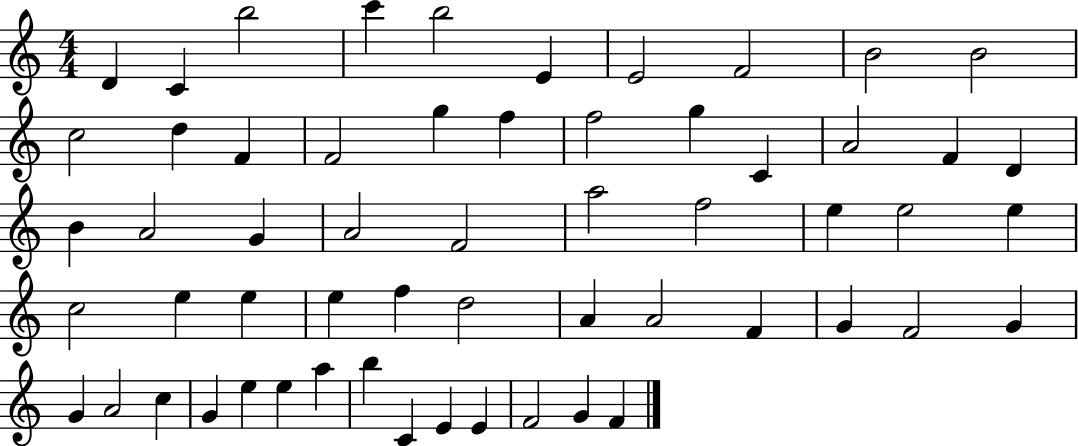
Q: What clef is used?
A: treble